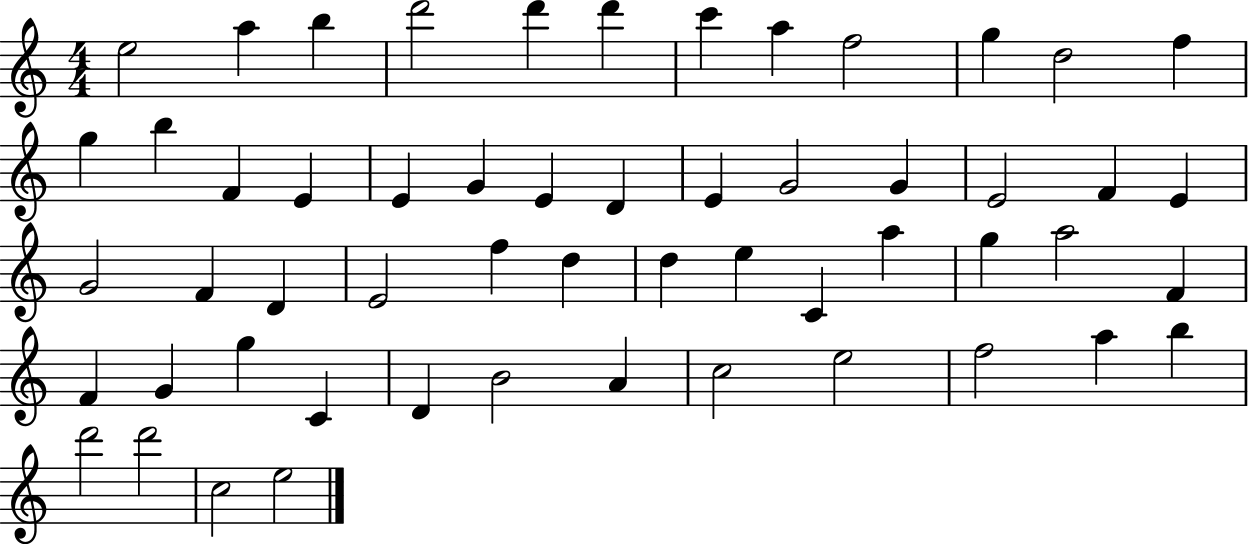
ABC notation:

X:1
T:
M:4/4
L:1/8
K:C
e4 a2 b2 | d'4 d'2 d'2 | c'2 a2 f4 | g2 d4 f2 |
g2 b2 F2 E2 | E2 G2 E2 D2 | E2 G4 G2 | E4 F2 E2 |
G4 F2 D2 | E4 f2 d2 | d2 e2 C2 a2 | g2 a4 F2 |
F2 G2 g2 C2 | D2 B4 A2 | c4 e4 | f4 a2 b2 |
d'4 d'4 | c4 e4 |]